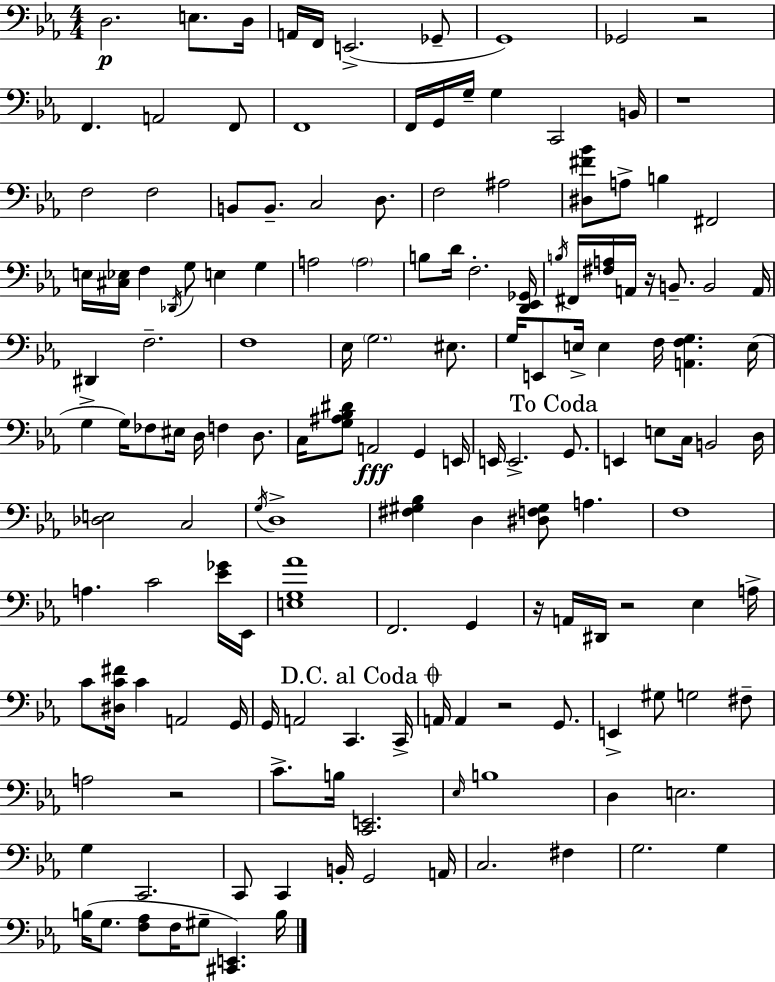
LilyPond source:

{
  \clef bass
  \numericTimeSignature
  \time 4/4
  \key c \minor
  d2.\p e8. d16 | a,16 f,16 e,2.->( ges,8-- | g,1) | ges,2 r2 | \break f,4. a,2 f,8 | f,1 | f,16 g,16 g16-- g4 c,2 b,16 | r1 | \break f2 f2 | b,8 b,8.-- c2 d8. | f2 ais2 | <dis fis' bes'>8 a8-> b4 fis,2 | \break e16 <cis ees>16 f4 \acciaccatura { des,16 } g8 e4 g4 | a2 \parenthesize a2 | b8 d'16 f2.-. <d, ees, ges,>16 | \acciaccatura { b16 } fis,16 <fis a>16 a,16 r16 b,8.-- b,2 a,16 | \break dis,4 f2.-- | f1 | ees16 \parenthesize g2. eis8. | g16 e,8 e16-> e4 f16 <a, f g>4. e16( | \break g4-> g16) fes8 eis16 d16 f4 d8. | c16 <g ais bes dis'>8 a,2\fff g,4 e,16 | e,16 e,2.-> g,8. | \once \override Score.RehearsalMark.break-visibility = #begin-of-line-invisible \once \override Score.RehearsalMark.self-alignment-X = #RIGHT \mark "To Coda" e,4 e8 c16 b,2 d16 | \break <des e>2 c2 | \acciaccatura { g16 } d1-> | <fis gis bes>4 d4 <dis f gis>8 a4. | f1 | \break a4. c'2 <ees' ges'>16 ees,16 | <e g aes'>1 | f,2. g,4 | r16 a,16 dis,16 r2 ees4 a16-> | \break c'8 <dis c' fis'>16 c'4 a,2 g,16 | g,16 a,2 c,4. c,16-> | \once \override Score.RehearsalMark.break-visibility = #begin-of-line-invisible \once \override Score.RehearsalMark.self-alignment-X = #RIGHT \mark "D.C. al Coda" <>^\markup { \musicglyph "scripts.coda" } a,16 a,4 r2 g,8. | e,4-> gis8 g2 fis8-- | \break a2 r2 | c'8.-> b16 <c, e,>2. | \grace { ees16 } b1 | d4 e2. | \break g4 c,2. | c,8 c,4 b,16-. g,2 a,16 | c2. fis4 | g2. g4 | \break b16( g8. <f aes>8 f16 gis8-- <cis, e,>4.) b16 | \bar "|."
}